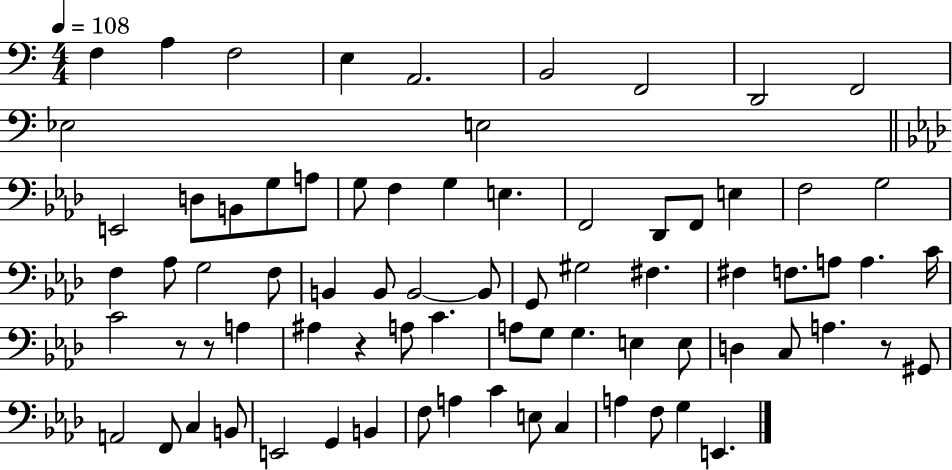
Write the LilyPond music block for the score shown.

{
  \clef bass
  \numericTimeSignature
  \time 4/4
  \key c \major
  \tempo 4 = 108
  f4 a4 f2 | e4 a,2. | b,2 f,2 | d,2 f,2 | \break ees2 e2 | \bar "||" \break \key aes \major e,2 d8 b,8 g8 a8 | g8 f4 g4 e4. | f,2 des,8 f,8 e4 | f2 g2 | \break f4 aes8 g2 f8 | b,4 b,8 b,2~ b,8 | g,8 gis2 fis4. | fis4 f8. a8 a4. c'16 | \break c'2 r8 r8 a4 | ais4 r4 a8 c'4. | a8 g8 g4. e4 e8 | d4 c8 a4. r8 gis,8 | \break a,2 f,8 c4 b,8 | e,2 g,4 b,4 | f8 a4 c'4 e8 c4 | a4 f8 g4 e,4. | \break \bar "|."
}